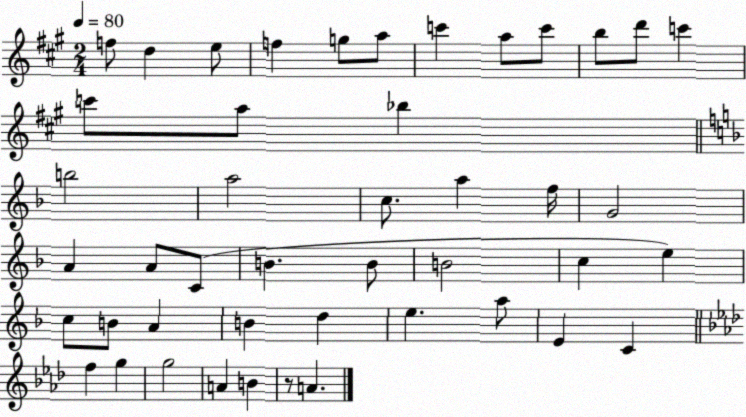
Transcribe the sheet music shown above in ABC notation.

X:1
T:
M:2/4
L:1/8
Q:1/4=80
K:A
=f d2 e | =f2 =g a | =c'2 a =c' | b d' =c'2 |
=c' a _b2 ||
K:F
=b4 | a4 | c3/2 a2 f/2 | G4 |
A2 A (C | =B3 =B | =B4 | c2 e2) |
c =B A2 | =B2 d2 | e3 a | E2 C2 ||
K:Ab
f2 g2 | g4 | =A2 =B2 | z =A3 |]